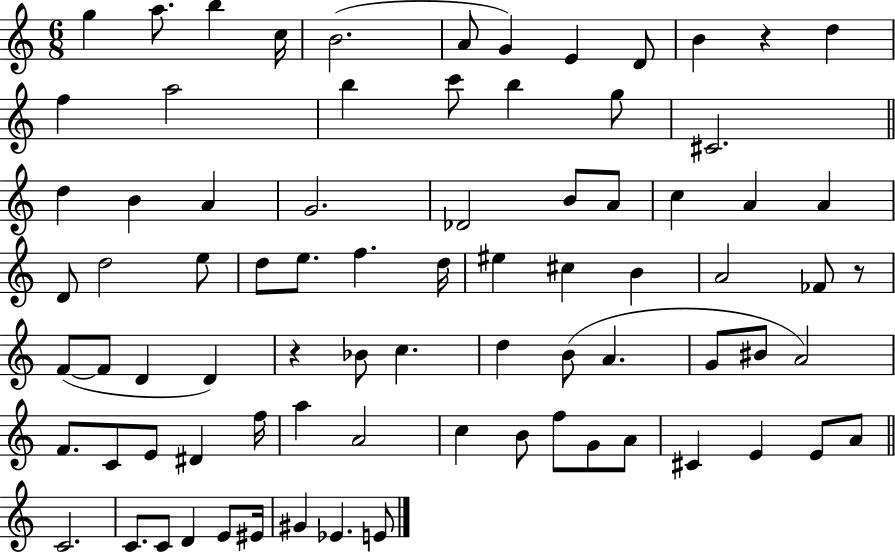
G5/q A5/e. B5/q C5/s B4/h. A4/e G4/q E4/q D4/e B4/q R/q D5/q F5/q A5/h B5/q C6/e B5/q G5/e C#4/h. D5/q B4/q A4/q G4/h. Db4/h B4/e A4/e C5/q A4/q A4/q D4/e D5/h E5/e D5/e E5/e. F5/q. D5/s E#5/q C#5/q B4/q A4/h Fb4/e R/e F4/e F4/e D4/q D4/q R/q Bb4/e C5/q. D5/q B4/e A4/q. G4/e B#4/e A4/h F4/e. C4/e E4/e D#4/q F5/s A5/q A4/h C5/q B4/e F5/e G4/e A4/e C#4/q E4/q E4/e A4/e C4/h. C4/e. C4/e D4/q E4/e E#4/s G#4/q Eb4/q. E4/e